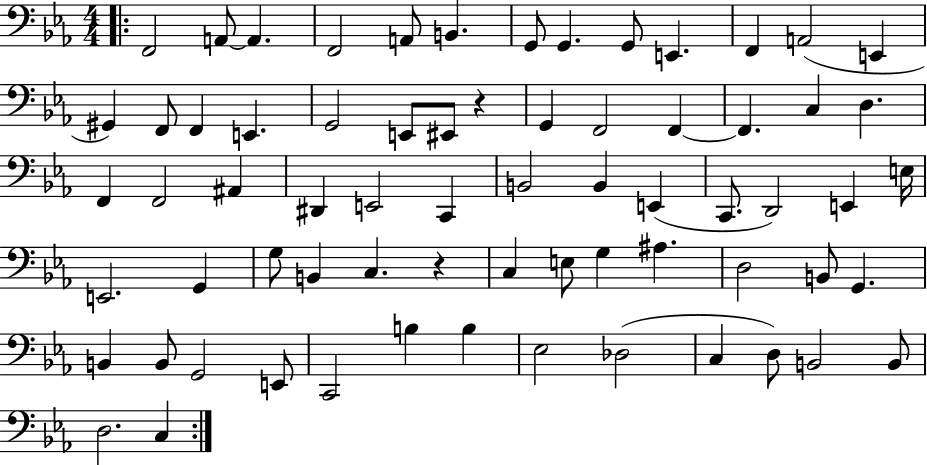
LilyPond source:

{
  \clef bass
  \numericTimeSignature
  \time 4/4
  \key ees \major
  \repeat volta 2 { \bar ".|:" f,2 a,8~ a,4. | f,2 a,8 b,4. | g,8 g,4. g,8 e,4. | f,4 a,2( e,4 | \break gis,4) f,8 f,4 e,4. | g,2 e,8 eis,8 r4 | g,4 f,2 f,4~ | f,4. c4 d4. | \break f,4 f,2 ais,4 | dis,4 e,2 c,4 | b,2 b,4 e,4( | c,8. d,2) e,4 e16 | \break e,2. g,4 | g8 b,4 c4. r4 | c4 e8 g4 ais4. | d2 b,8 g,4. | \break b,4 b,8 g,2 e,8 | c,2 b4 b4 | ees2 des2( | c4 d8) b,2 b,8 | \break d2. c4 | }
}